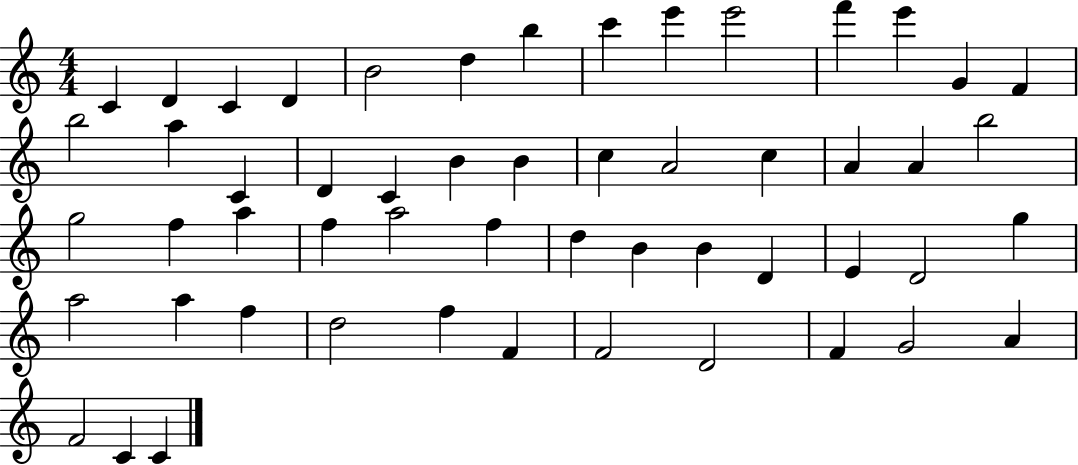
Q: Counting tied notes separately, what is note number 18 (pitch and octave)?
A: D4